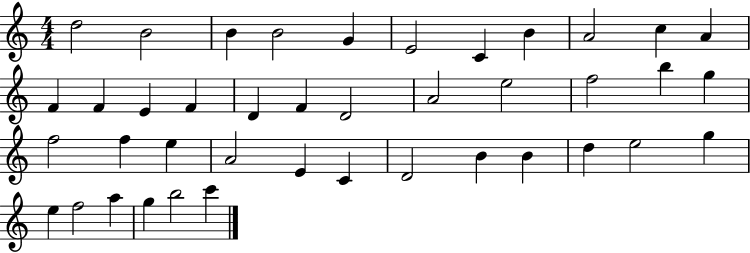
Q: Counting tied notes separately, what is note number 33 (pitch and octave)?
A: D5